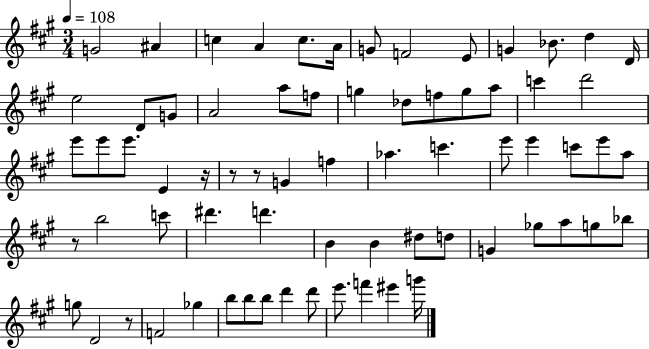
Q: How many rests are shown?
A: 5